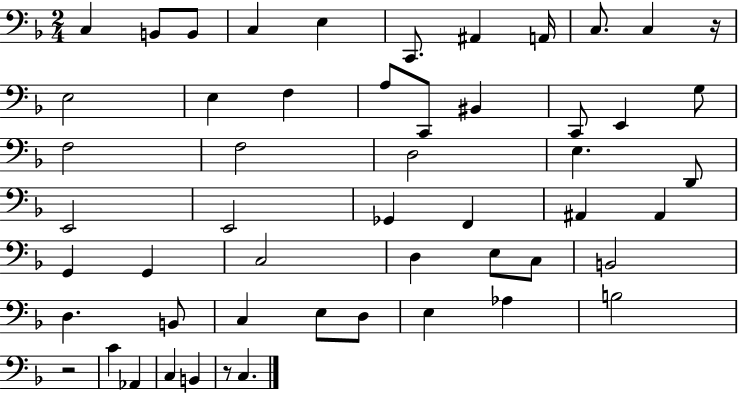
C3/q B2/e B2/e C3/q E3/q C2/e. A#2/q A2/s C3/e. C3/q R/s E3/h E3/q F3/q A3/e C2/e B#2/q C2/e E2/q G3/e F3/h F3/h D3/h E3/q. D2/e E2/h E2/h Gb2/q F2/q A#2/q A#2/q G2/q G2/q C3/h D3/q E3/e C3/e B2/h D3/q. B2/e C3/q E3/e D3/e E3/q Ab3/q B3/h R/h C4/q Ab2/q C3/q B2/q R/e C3/q.